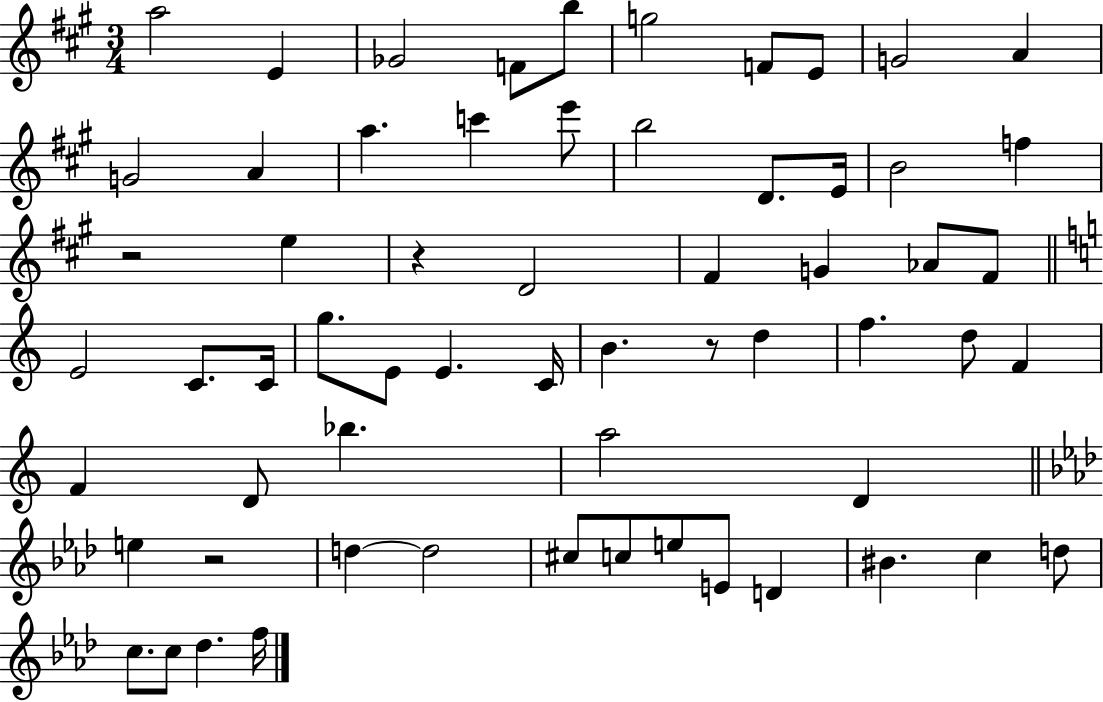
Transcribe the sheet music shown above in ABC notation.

X:1
T:
M:3/4
L:1/8
K:A
a4 E2 | _G4 =F b | =g4 =F E | =G4 A2 |
=G4 A2 | a3 =c'2 e' | b4 D3/2 E/2 | B4 =f2 |
z4 e2 | z2 D4 | F2 =G2 _A F ||
K:Am
E4 C3/2 C/2 | g3/2 E E3 C/2 | B3 z d2 | f3 d F2 |
F2 D _b3 | a4 D2 ||
K:Ab
=e2 z4 | =d2- =d4 | ^c =c =e =E =D2 | ^B3 c2 =d |
c3/2 c d3 f/2 |]